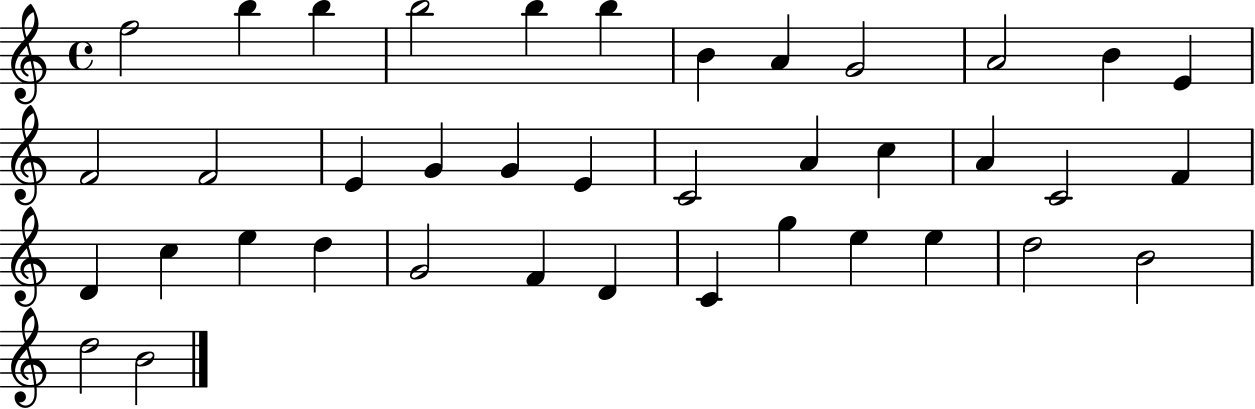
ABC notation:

X:1
T:
M:C
L:1/8
K:C
f4 b2 b2 | b4 b2 b2 | B2 A2 G4 | A4 B2 E2 |
F4 F4 | E2 G2 G2 E2 | C4 A2 c2 | A2 C4 F2 |
D2 c2 e2 d2 | G4 F2 D2 | C2 g2 e2 e2 | d4 B4 |
d4 B4 |]